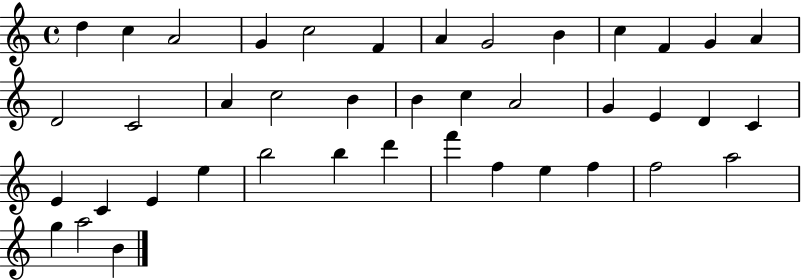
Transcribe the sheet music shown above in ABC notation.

X:1
T:
M:C
L:1/8
K:C
d2 c2 A4 | G2 c4 F2 | A2 G4 B2 | c2 F2 G2 A2 |
D4 C4 | A2 c4 B2 | B2 c2 A4 | G2 E2 D2 C2 |
E2 C2 E2 e2 | b4 b2 d'2 | f'2 f2 e2 f2 | f4 a4 |
g2 a4 B2 |]